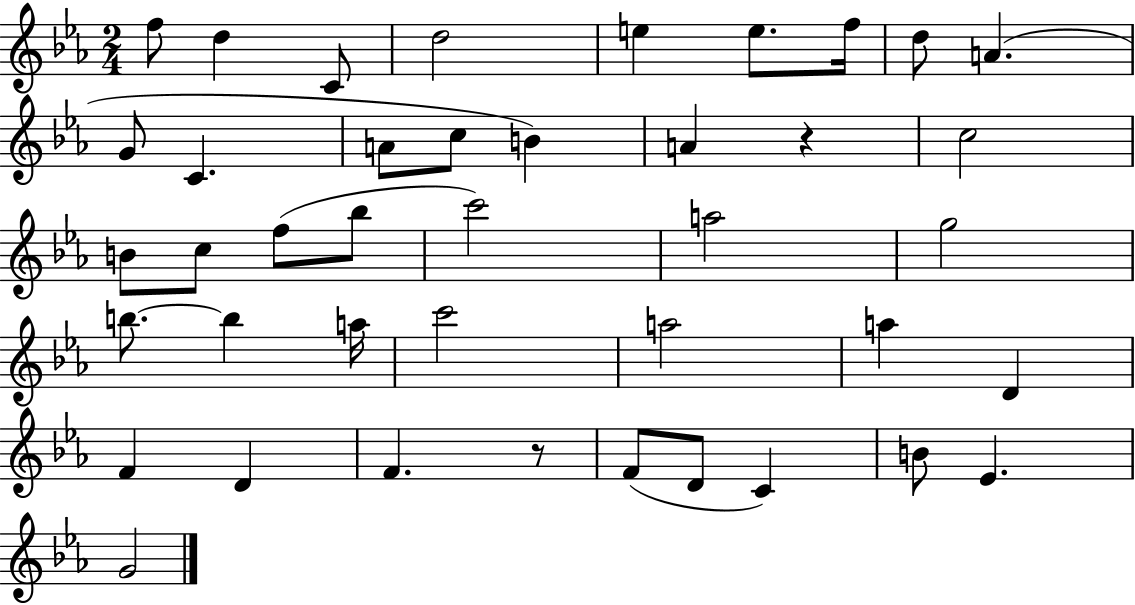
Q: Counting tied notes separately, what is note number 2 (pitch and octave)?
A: D5